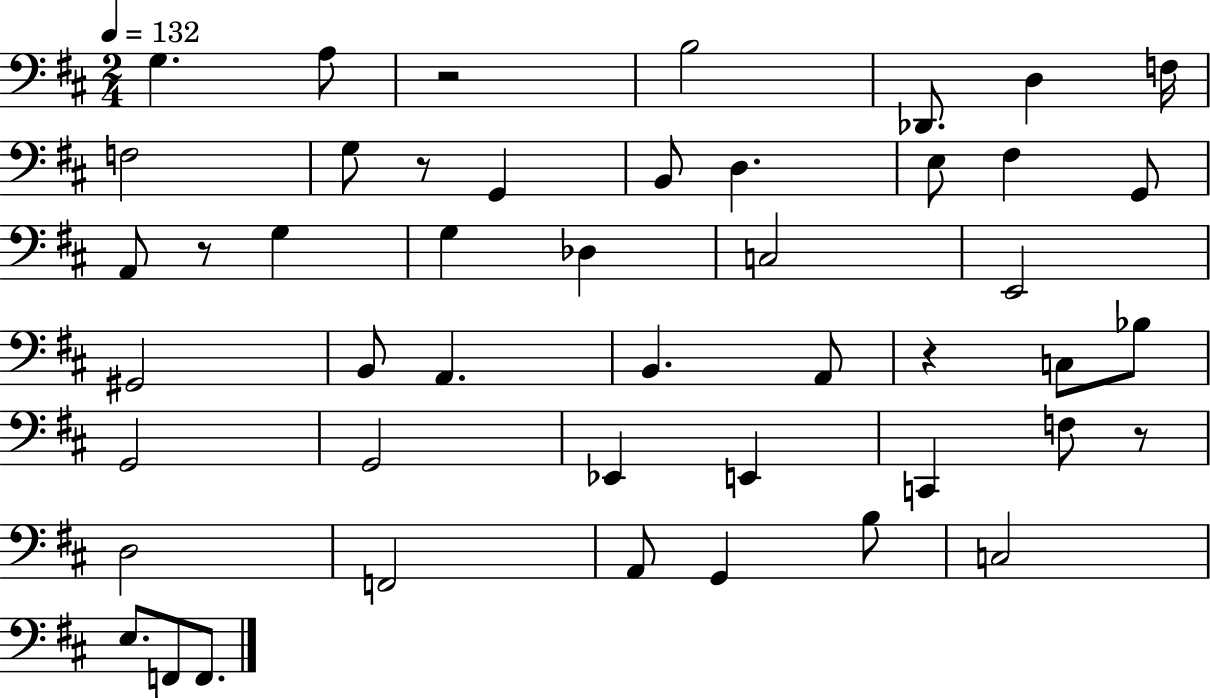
{
  \clef bass
  \numericTimeSignature
  \time 2/4
  \key d \major
  \tempo 4 = 132
  g4. a8 | r2 | b2 | des,8. d4 f16 | \break f2 | g8 r8 g,4 | b,8 d4. | e8 fis4 g,8 | \break a,8 r8 g4 | g4 des4 | c2 | e,2 | \break gis,2 | b,8 a,4. | b,4. a,8 | r4 c8 bes8 | \break g,2 | g,2 | ees,4 e,4 | c,4 f8 r8 | \break d2 | f,2 | a,8 g,4 b8 | c2 | \break e8. f,8 f,8. | \bar "|."
}